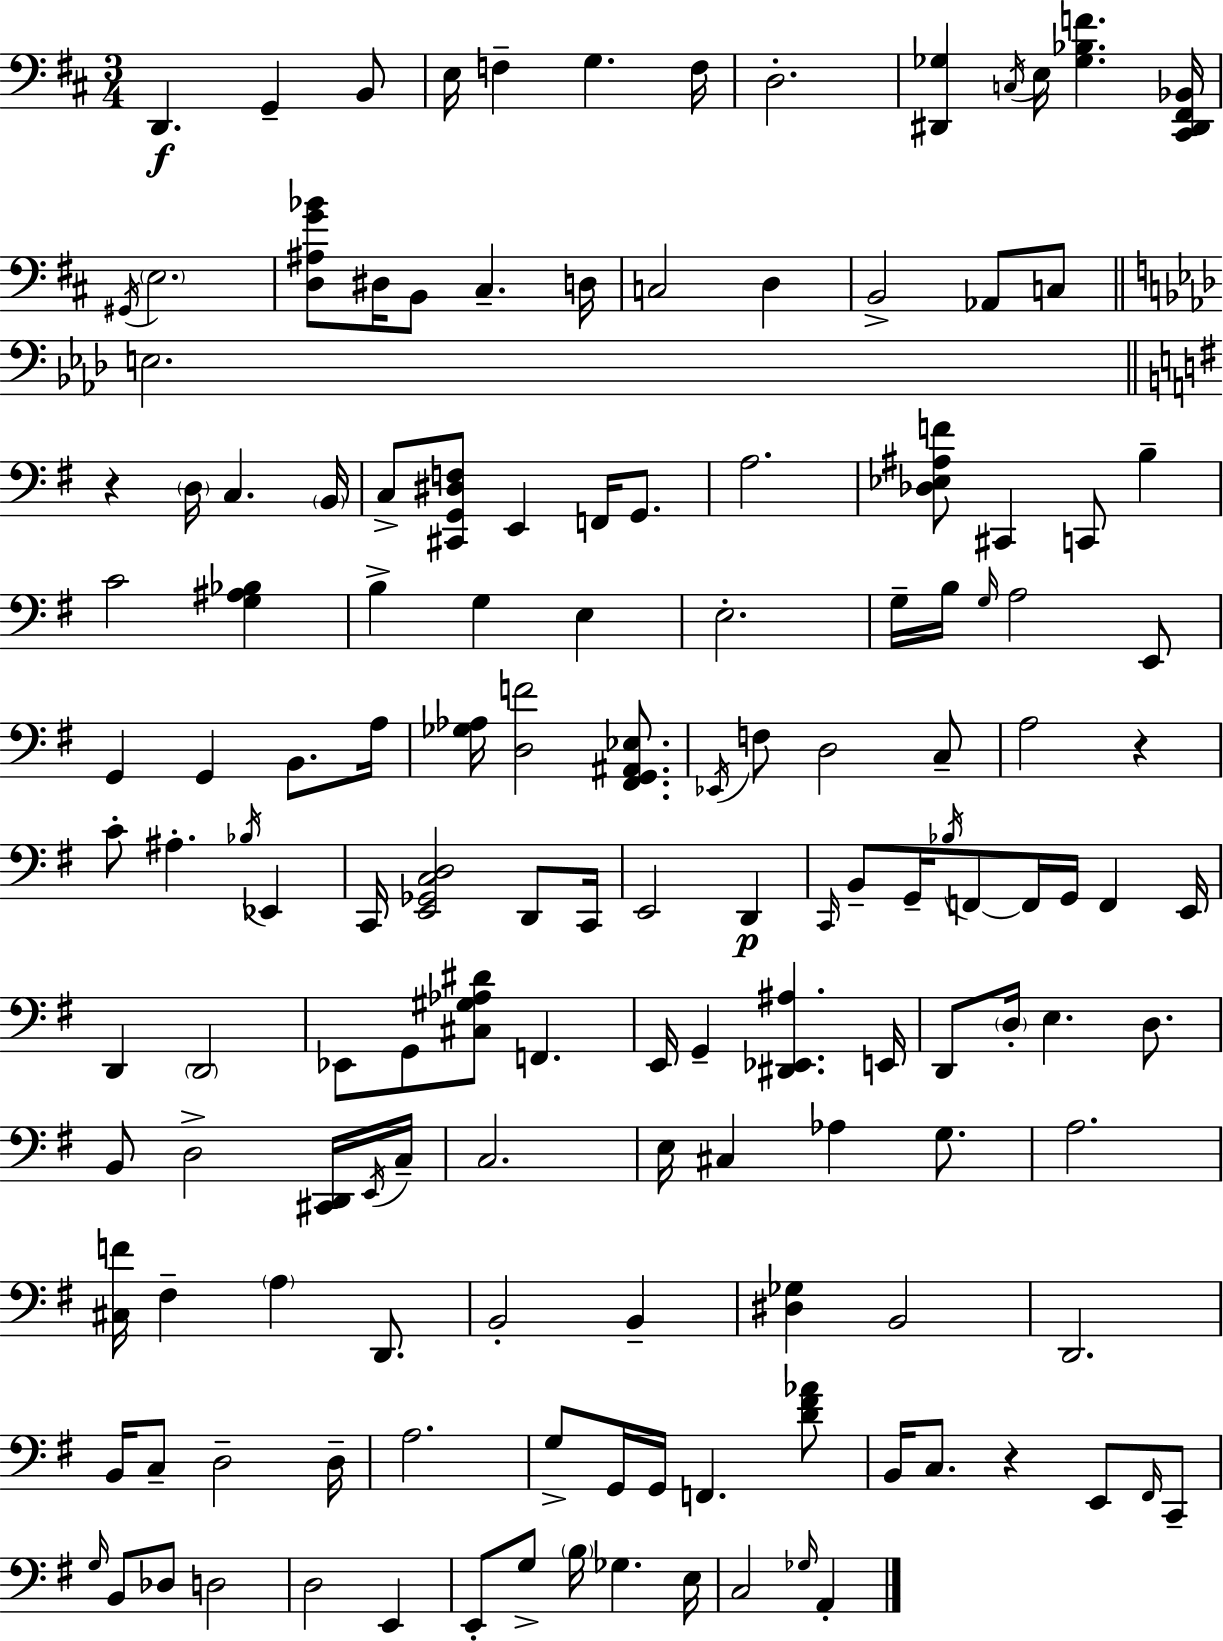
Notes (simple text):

D2/q. G2/q B2/e E3/s F3/q G3/q. F3/s D3/h. [D#2,Gb3]/q {C3/s} E3/s [Gb3,Bb3,F4]/q. [C#2,D#2,F#2,Bb2]/s {G#2/s} E3/h. [D3,A#3,G4,Bb4]/e D#3/s B2/e C#3/q. D3/s C3/h D3/q B2/h Ab2/e C3/e E3/h. R/q D3/s C3/q. B2/s C3/e [C#2,G2,D#3,F3]/e E2/q F2/s G2/e. A3/h. [Db3,Eb3,A#3,F4]/e C#2/q C2/e B3/q C4/h [G3,A#3,Bb3]/q B3/q G3/q E3/q E3/h. G3/s B3/s {G3/s} A3/h E2/e G2/q G2/q B2/e. A3/s [Gb3,Ab3]/s [D3,F4]/h [F#2,G2,A#2,Eb3]/e. {Eb2/s} F3/e D3/h C3/e A3/h R/q C4/e A#3/q. {Bb3/s} Eb2/q C2/s [E2,Gb2,C3,D3]/h D2/e C2/s E2/h D2/q {C2/s} B2/e G2/s {Bb3/s} F2/e F2/s G2/s F2/q E2/s D2/q D2/h Eb2/e G2/e [C#3,G#3,Ab3,D#4]/e F2/q. E2/s G2/q [D#2,Eb2,A#3]/q. E2/s D2/e D3/s E3/q. D3/e. B2/e D3/h [C#2,D2]/s {E2/s} C3/s C3/h. E3/s C#3/q Ab3/q G3/e. A3/h. [C#3,F4]/s F#3/q A3/q D2/e. B2/h B2/q [D#3,Gb3]/q B2/h D2/h. B2/s C3/e D3/h D3/s A3/h. G3/e G2/s G2/s F2/q. [D4,F#4,Ab4]/e B2/s C3/e. R/q E2/e {F#2/s} C2/e {G3/s} B2/e Db3/e D3/h D3/h E2/q E2/e G3/e B3/s Gb3/q. E3/s C3/h {Gb3/s} A2/q